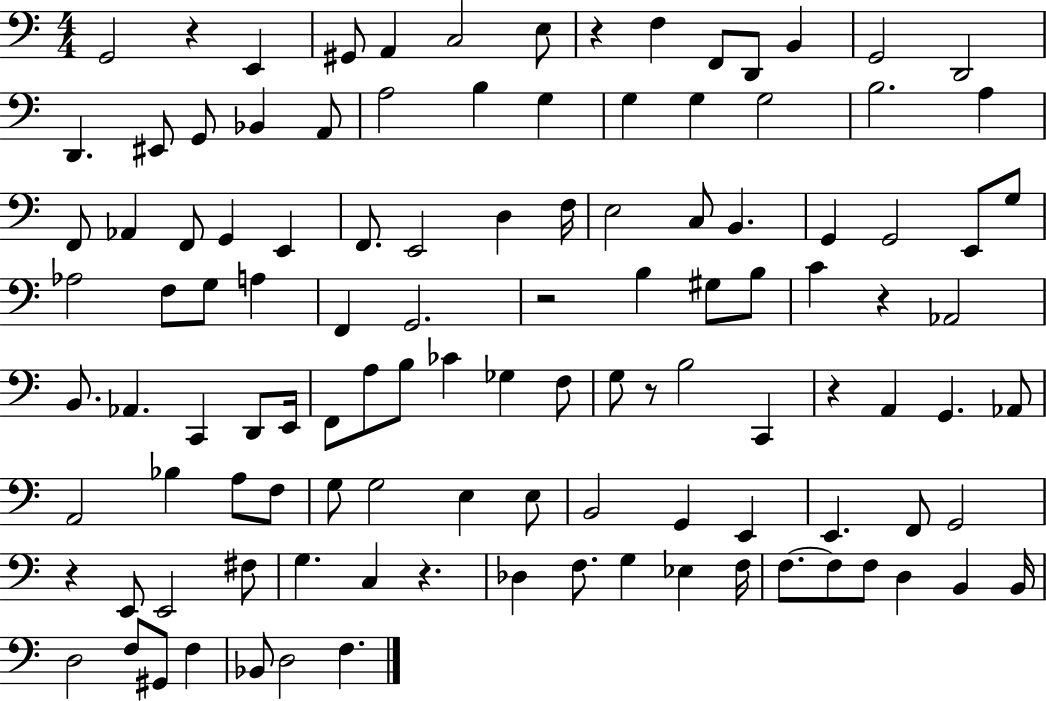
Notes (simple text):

G2/h R/q E2/q G#2/e A2/q C3/h E3/e R/q F3/q F2/e D2/e B2/q G2/h D2/h D2/q. E#2/e G2/e Bb2/q A2/e A3/h B3/q G3/q G3/q G3/q G3/h B3/h. A3/q F2/e Ab2/q F2/e G2/q E2/q F2/e. E2/h D3/q F3/s E3/h C3/e B2/q. G2/q G2/h E2/e G3/e Ab3/h F3/e G3/e A3/q F2/q G2/h. R/h B3/q G#3/e B3/e C4/q R/q Ab2/h B2/e. Ab2/q. C2/q D2/e E2/s F2/e A3/e B3/e Cb4/q Gb3/q F3/e G3/e R/e B3/h C2/q R/q A2/q G2/q. Ab2/e A2/h Bb3/q A3/e F3/e G3/e G3/h E3/q E3/e B2/h G2/q E2/q E2/q. F2/e G2/h R/q E2/e E2/h F#3/e G3/q. C3/q R/q. Db3/q F3/e. G3/q Eb3/q F3/s F3/e. F3/e F3/e D3/q B2/q B2/s D3/h F3/e G#2/e F3/q Bb2/e D3/h F3/q.